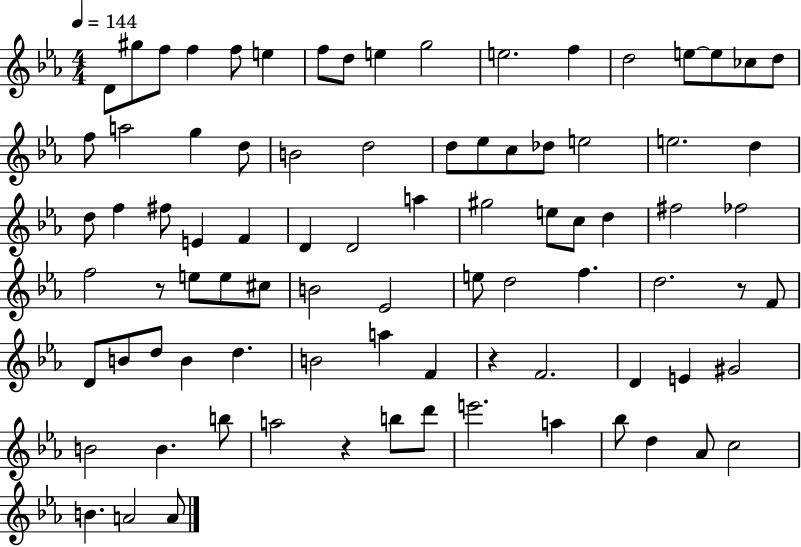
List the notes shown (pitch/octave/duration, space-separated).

D4/e G#5/e F5/e F5/q F5/e E5/q F5/e D5/e E5/q G5/h E5/h. F5/q D5/h E5/e E5/e Cb5/e D5/e F5/e A5/h G5/q D5/e B4/h D5/h D5/e Eb5/e C5/e Db5/e E5/h E5/h. D5/q D5/e F5/q F#5/e E4/q F4/q D4/q D4/h A5/q G#5/h E5/e C5/e D5/q F#5/h Fb5/h F5/h R/e E5/e E5/e C#5/e B4/h Eb4/h E5/e D5/h F5/q. D5/h. R/e F4/e D4/e B4/e D5/e B4/q D5/q. B4/h A5/q F4/q R/q F4/h. D4/q E4/q G#4/h B4/h B4/q. B5/e A5/h R/q B5/e D6/e E6/h. A5/q Bb5/e D5/q Ab4/e C5/h B4/q. A4/h A4/e